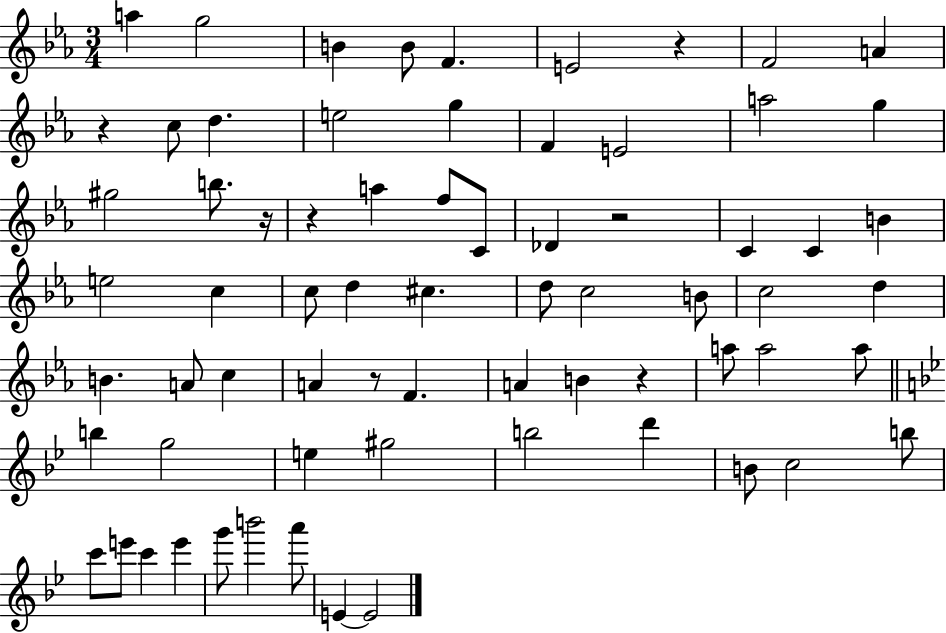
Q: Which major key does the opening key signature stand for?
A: Eb major